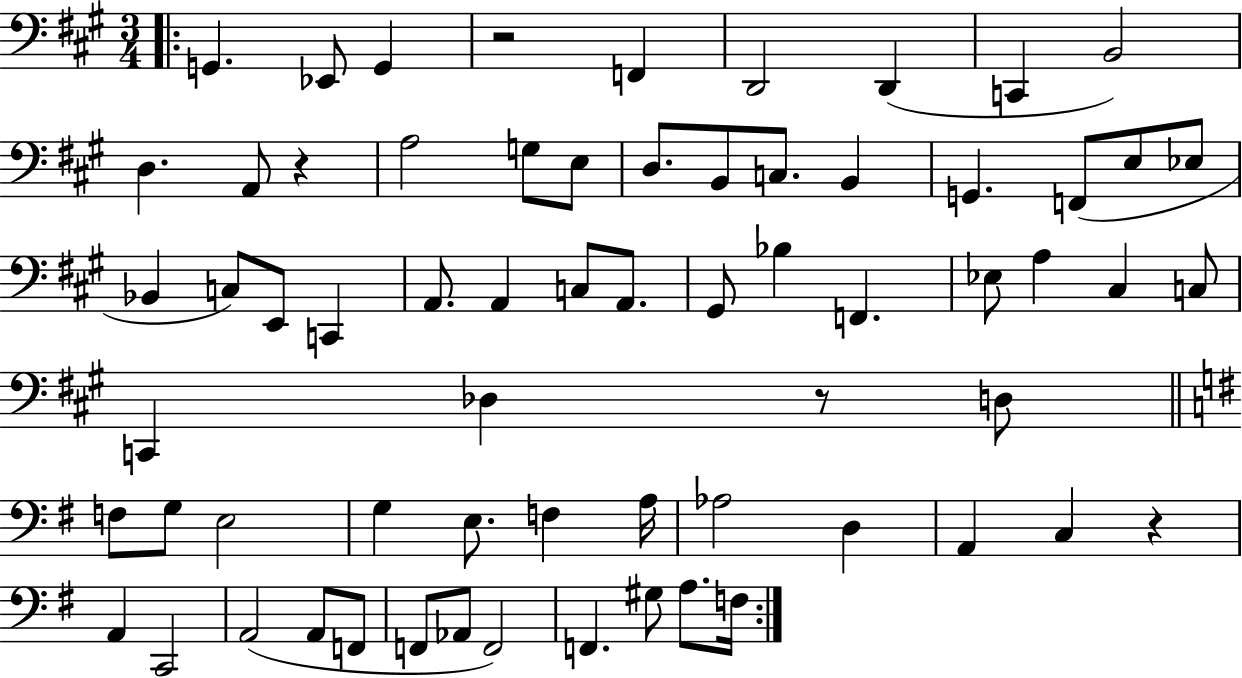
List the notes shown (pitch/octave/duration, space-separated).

G2/q. Eb2/e G2/q R/h F2/q D2/h D2/q C2/q B2/h D3/q. A2/e R/q A3/h G3/e E3/e D3/e. B2/e C3/e. B2/q G2/q. F2/e E3/e Eb3/e Bb2/q C3/e E2/e C2/q A2/e. A2/q C3/e A2/e. G#2/e Bb3/q F2/q. Eb3/e A3/q C#3/q C3/e C2/q Db3/q R/e D3/e F3/e G3/e E3/h G3/q E3/e. F3/q A3/s Ab3/h D3/q A2/q C3/q R/q A2/q C2/h A2/h A2/e F2/e F2/e Ab2/e F2/h F2/q. G#3/e A3/e. F3/s